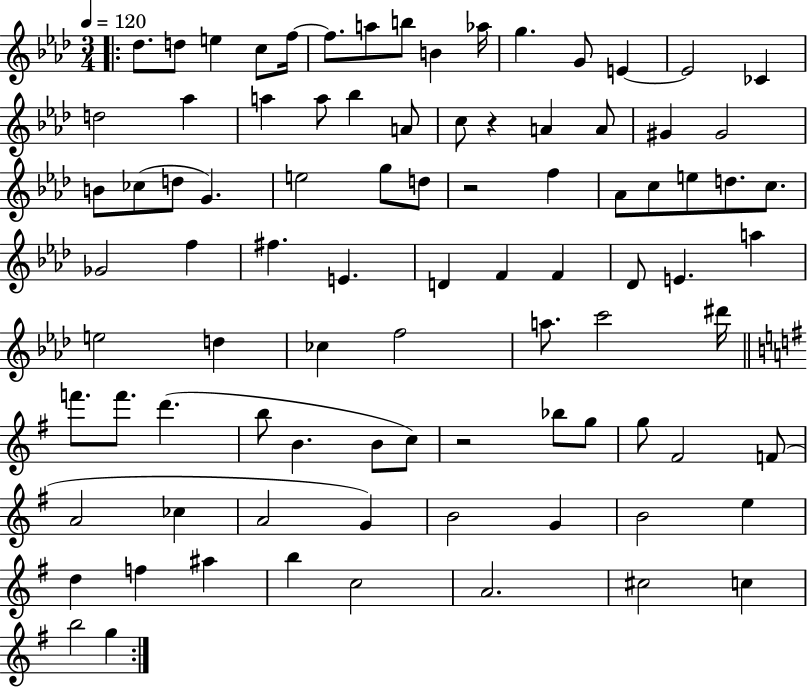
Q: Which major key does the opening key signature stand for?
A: Ab major